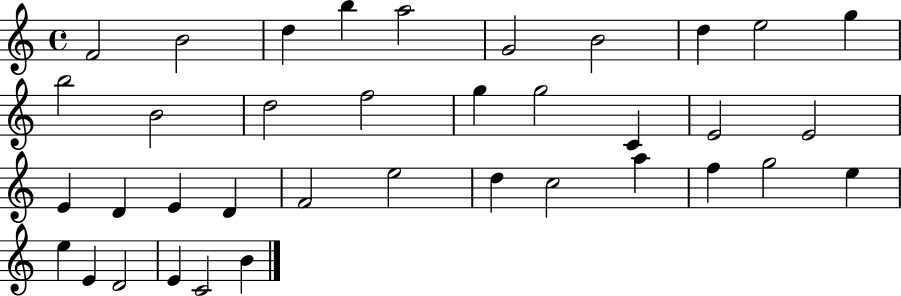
F4/h B4/h D5/q B5/q A5/h G4/h B4/h D5/q E5/h G5/q B5/h B4/h D5/h F5/h G5/q G5/h C4/q E4/h E4/h E4/q D4/q E4/q D4/q F4/h E5/h D5/q C5/h A5/q F5/q G5/h E5/q E5/q E4/q D4/h E4/q C4/h B4/q